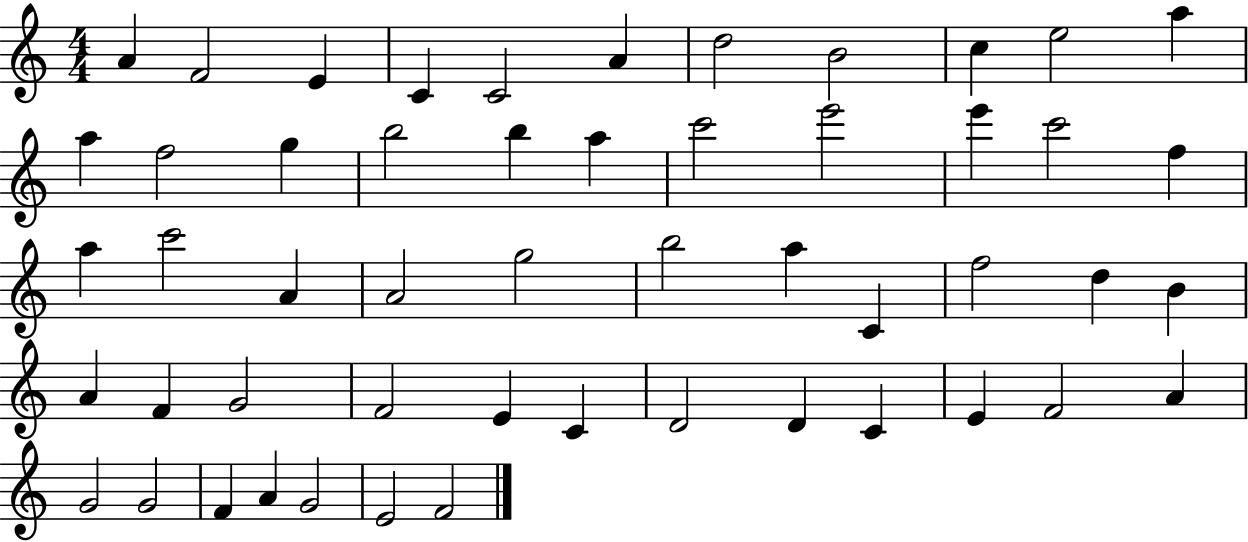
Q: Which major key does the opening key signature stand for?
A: C major